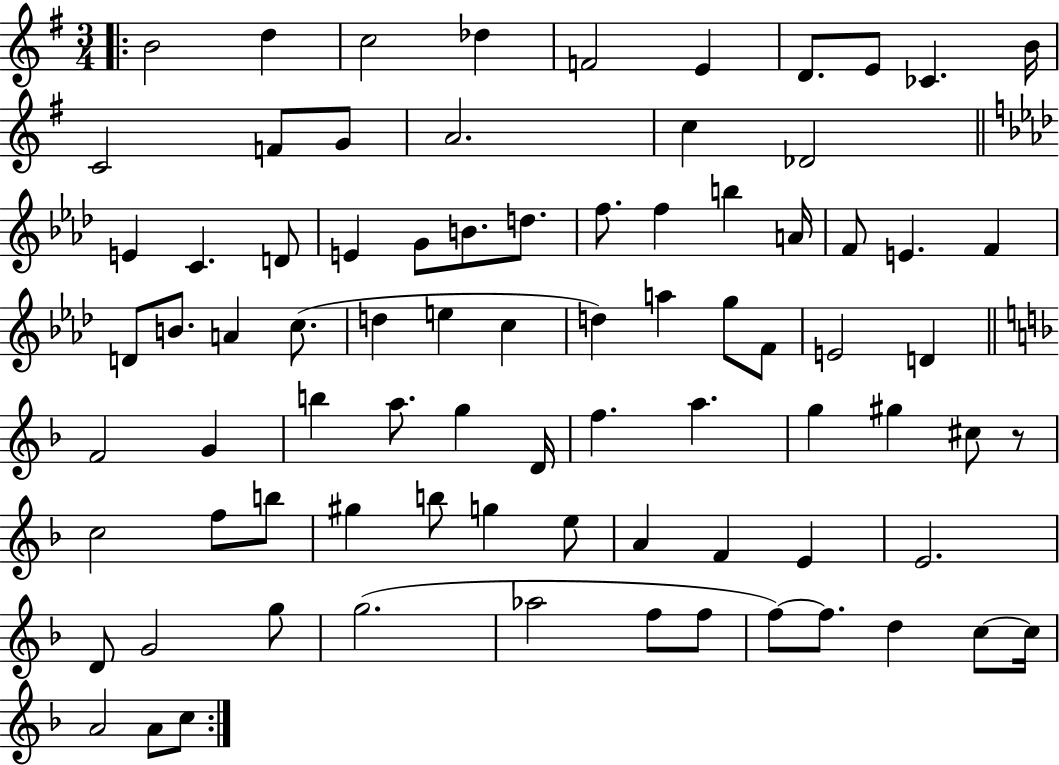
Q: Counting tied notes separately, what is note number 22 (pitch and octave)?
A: B4